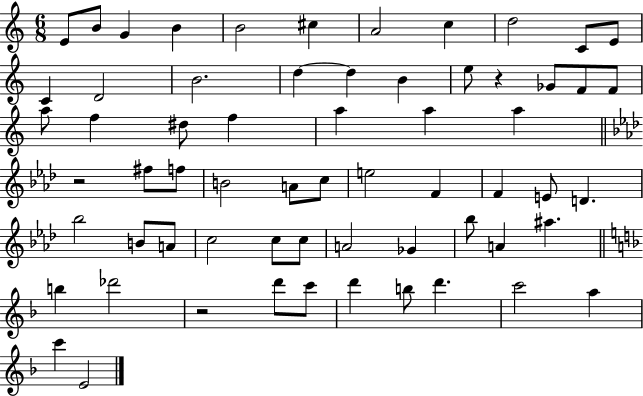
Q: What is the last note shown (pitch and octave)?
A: E4